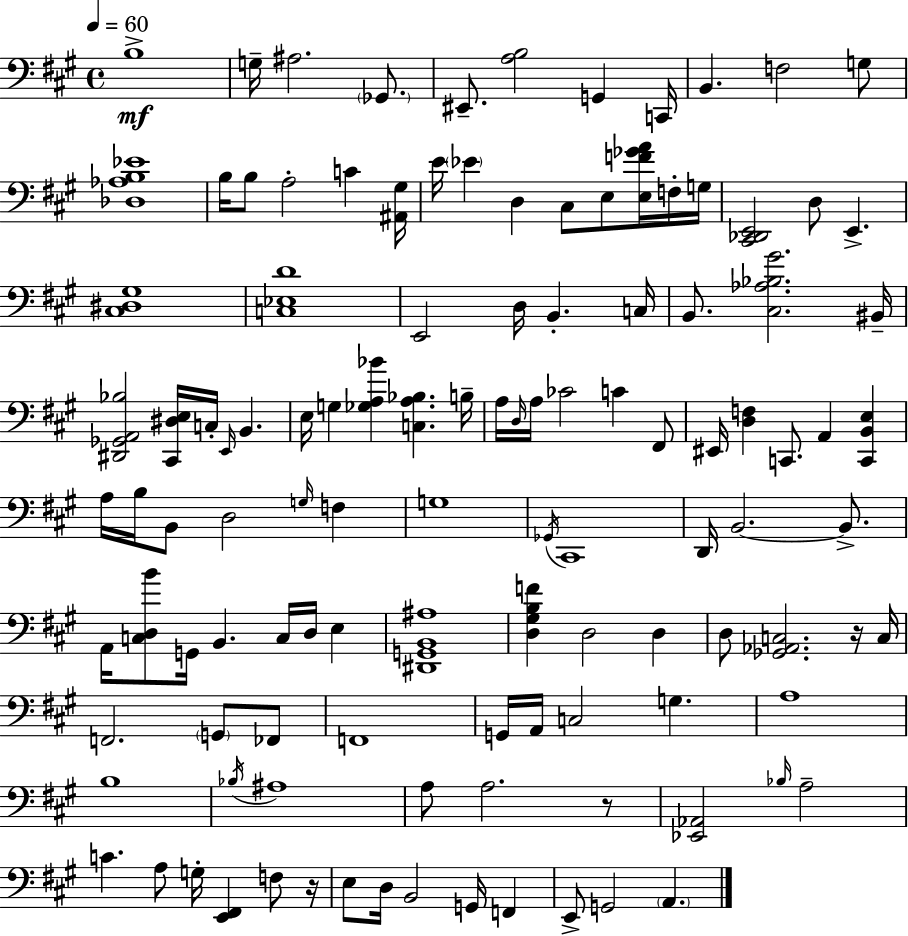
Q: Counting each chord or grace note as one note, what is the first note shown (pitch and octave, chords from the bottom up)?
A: B3